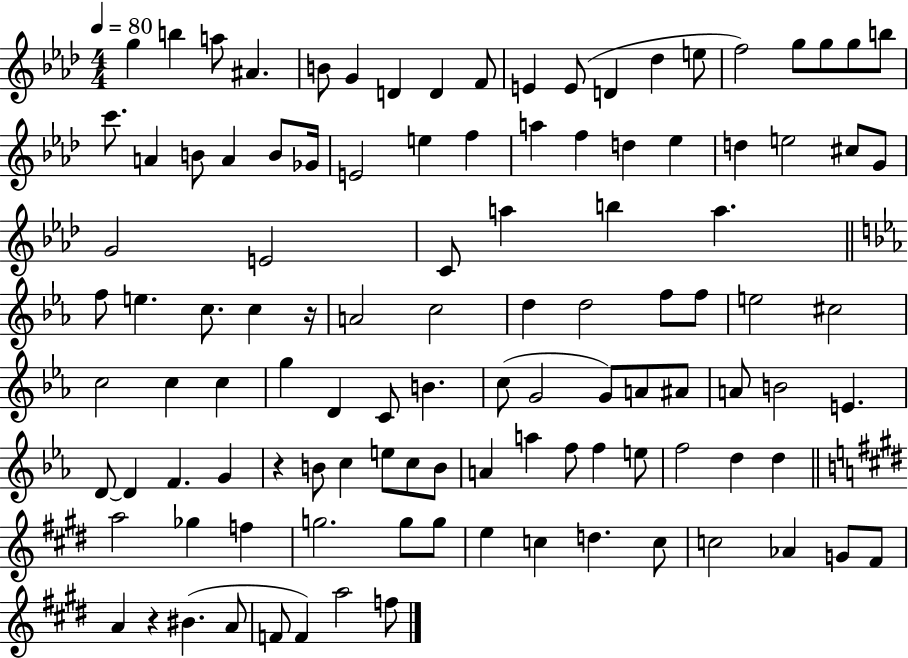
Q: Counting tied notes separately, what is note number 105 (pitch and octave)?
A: F4